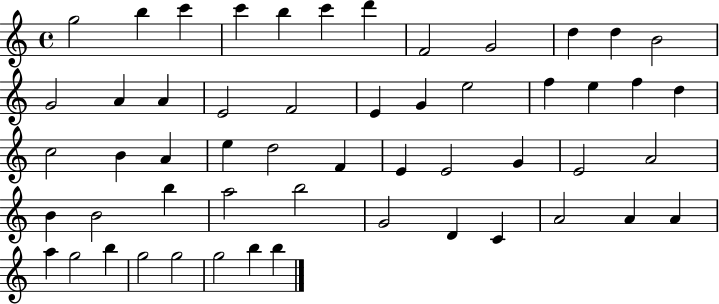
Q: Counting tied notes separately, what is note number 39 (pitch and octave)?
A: A5